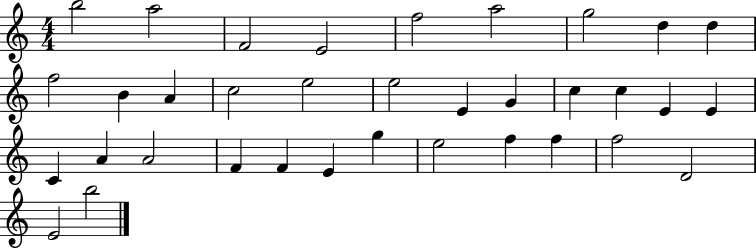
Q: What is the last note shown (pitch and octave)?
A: B5